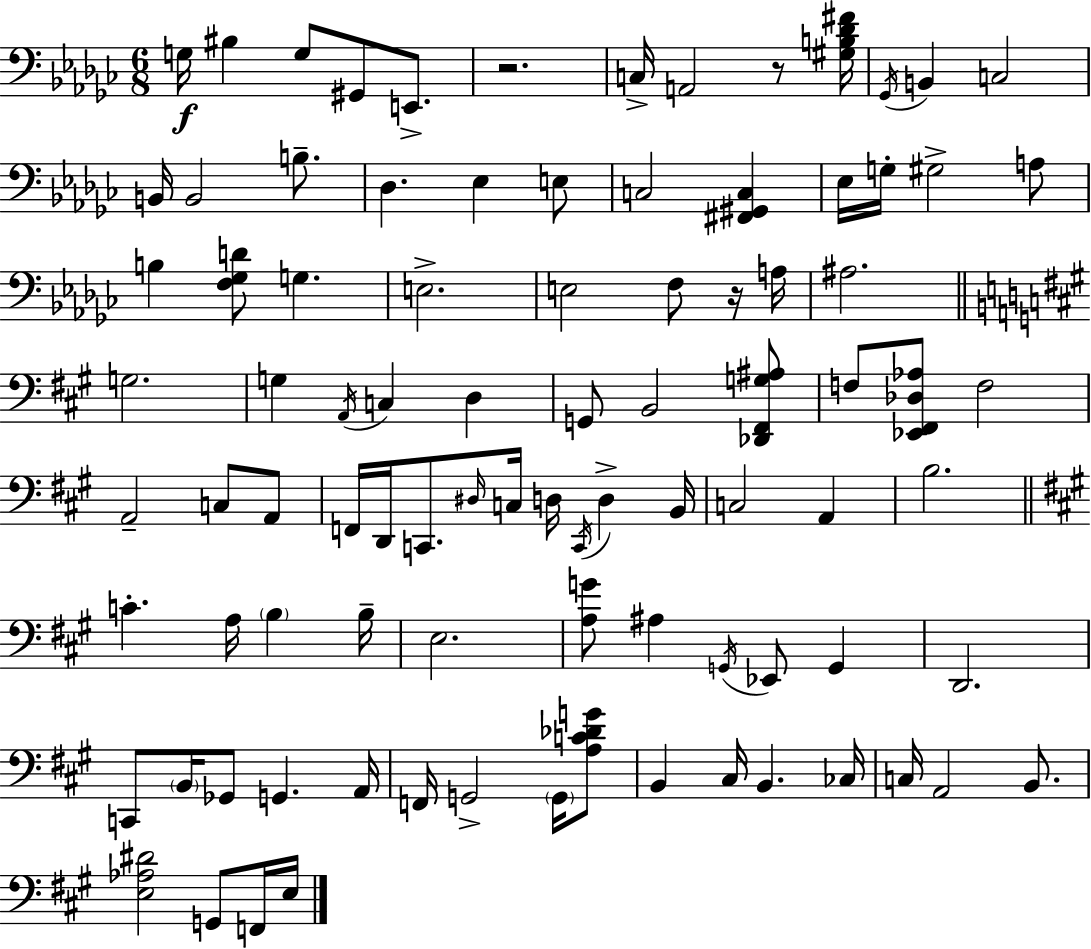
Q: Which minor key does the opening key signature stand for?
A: Eb minor